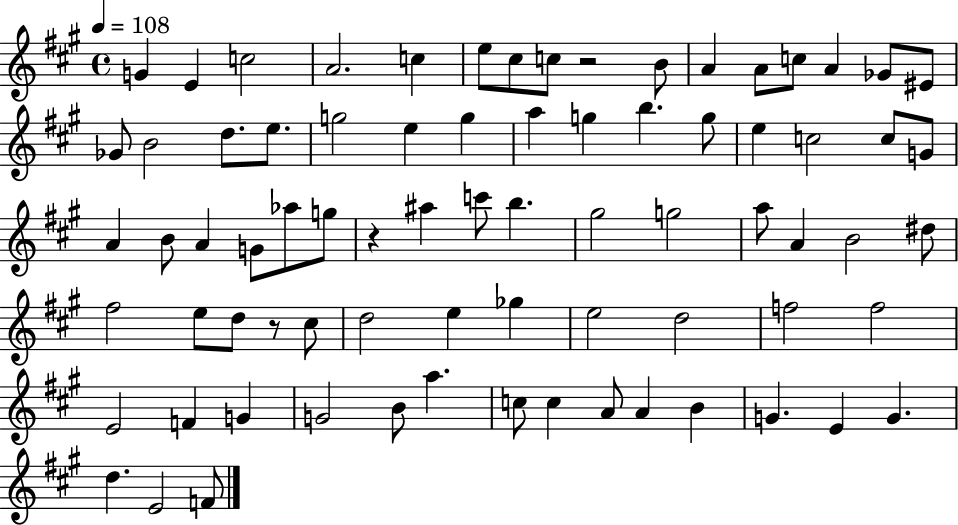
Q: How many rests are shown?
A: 3